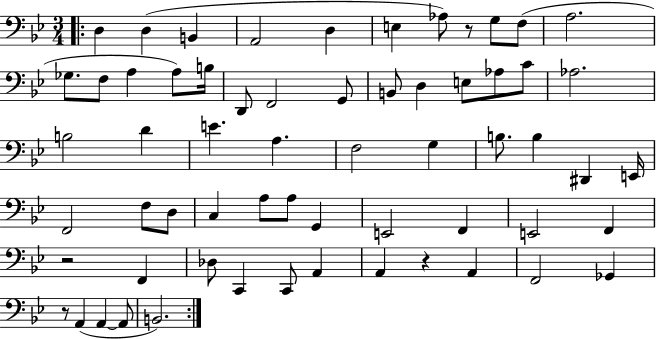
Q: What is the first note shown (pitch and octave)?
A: D3